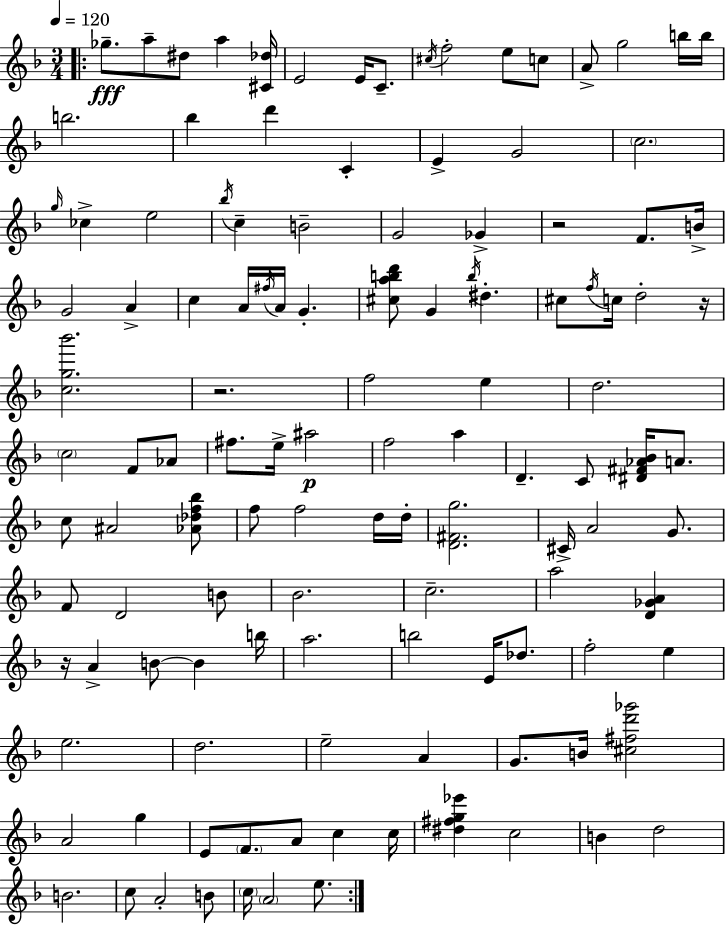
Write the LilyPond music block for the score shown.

{
  \clef treble
  \numericTimeSignature
  \time 3/4
  \key f \major
  \tempo 4 = 120
  \repeat volta 2 { \bar ".|:" ges''8.--\fff a''8-- dis''8 a''4 <cis' des''>16 | e'2 e'16 c'8.-- | \acciaccatura { cis''16 } f''2-. e''8 c''8 | a'8-> g''2 b''16 b''16 | \break b''2. | bes''4 d'''4 c'4-. | e'4-> g'2 | \parenthesize c''2. | \break \grace { g''16 } ces''4-> e''2 | \acciaccatura { bes''16 } c''4-- b'2-- | g'2 ges'4-> | r2 f'8. b'16-> | \break g'2 a'4-> | c''4 a'16 \acciaccatura { fis''16 } a'16 g'4.-. | <cis'' a'' b'' d'''>8 g'4 \acciaccatura { b''16 } dis''4.-. | cis''8 \acciaccatura { f''16 } c''16 d''2-. r16 | \break <c'' g'' bes'''>2. | r2. | f''2 e''4 | d''2. | \break \parenthesize c''2 f'8 aes'8 | fis''8. e''16-> ais''2\p | f''2 a''4 | d'4.-- c'8 <dis' fis' aes' bes'>16 a'8. | \break c''8 ais'2 <aes' des'' f'' bes''>8 | f''8 f''2 d''16 d''16-. | <d' fis' g''>2. | cis'16-> a'2 g'8. | \break f'8 d'2 b'8 | bes'2. | c''2.-- | a''2 <d' ges' a'>4 | \break r16 a'4-> b'8~ b'4 b''16 | a''2. | b''2 e'16 des''8. | f''2-. e''4 | \break e''2. | d''2. | e''2-- a'4 | g'8. b'16 <cis'' fis'' d''' ges'''>2 | \break a'2 g''4 | e'8 \parenthesize f'8. a'8 c''4 c''16 | <dis'' fis'' g'' ees'''>4 c''2 | b'4 d''2 | \break b'2. | c''8 a'2-. b'8 | \parenthesize c''16 \parenthesize a'2 e''8. | }
}